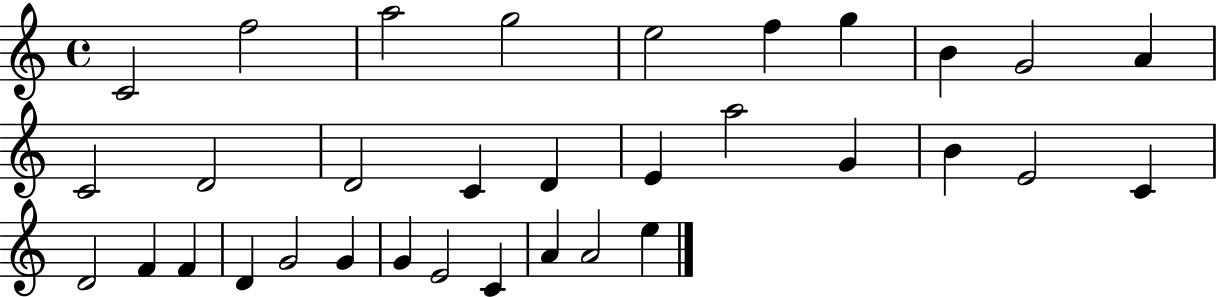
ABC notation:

X:1
T:
M:C
L:1/8
K:C
C4 f4 | a4 g4 | e4 f2 g2 | B2 G4 A2 |
C4 D4 | D4 C2 D2 | E2 a4 G2 | B2 E4 C2 |
D4 F2 F2 | D2 G4 G2 | G2 E4 C2 | A2 A4 e2 |]